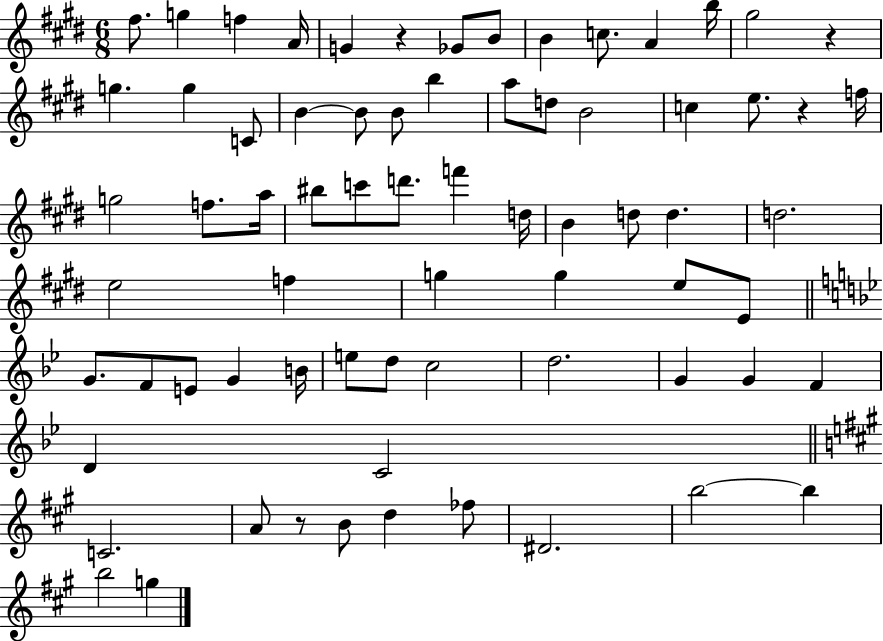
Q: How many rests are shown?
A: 4